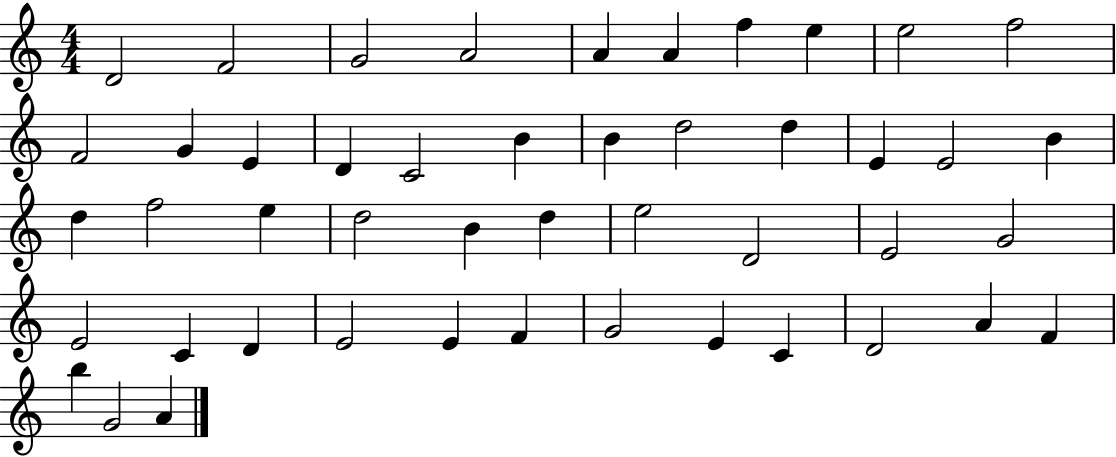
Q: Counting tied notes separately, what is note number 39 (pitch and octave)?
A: G4